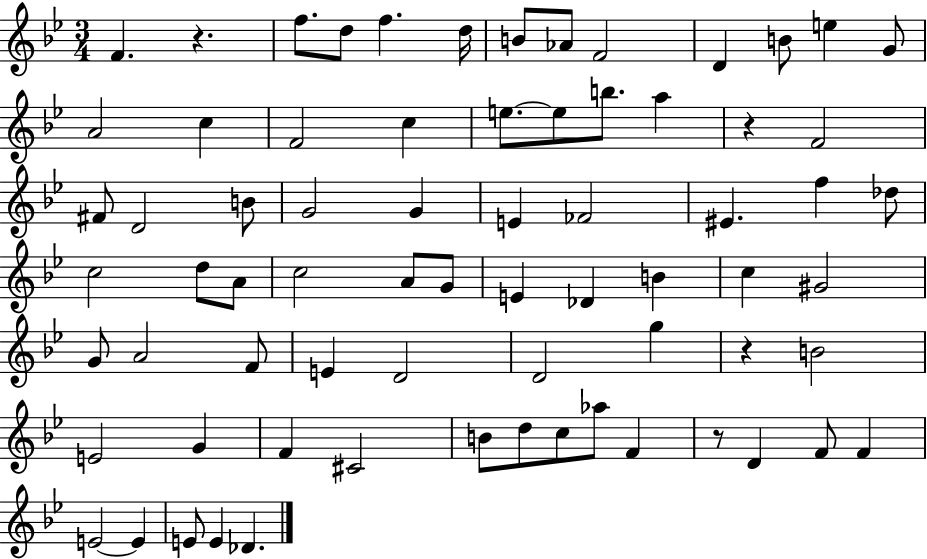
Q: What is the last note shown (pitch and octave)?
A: Db4